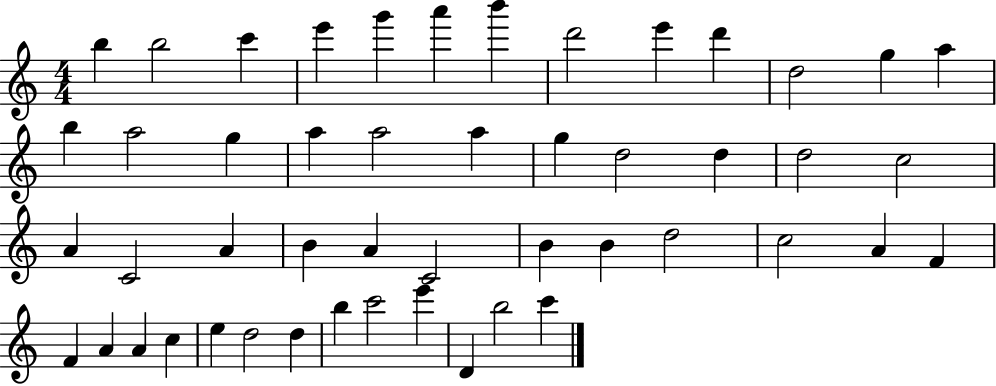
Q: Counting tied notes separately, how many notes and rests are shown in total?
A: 49